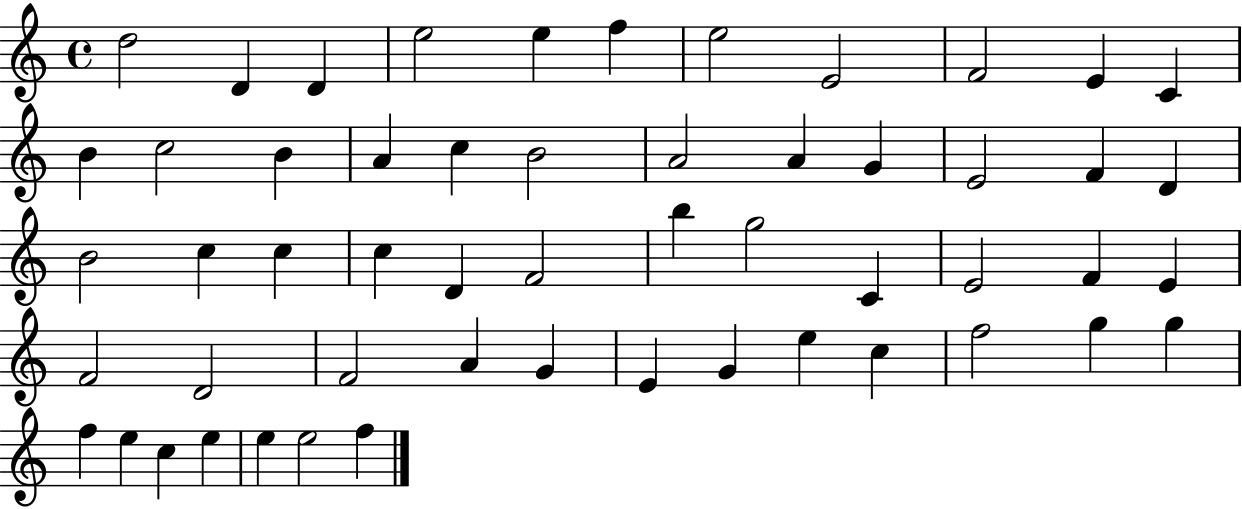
X:1
T:
M:C
L:1/8
K:C
d4 D2 D2 | e4 e2 f2 | e4 E4 | F4 E2 C2 |
B2 c4 B2 | A2 c2 B4 | A4 A2 G2 | E4 F2 D2 |
B4 c2 c2 | c2 D2 F4 | b2 g4 C2 | E4 F2 E2 |
F4 D4 | F4 A2 G2 | E2 G2 e2 c2 | f4 g2 g2 |
f2 e2 c2 e2 | e2 e4 f2 |]